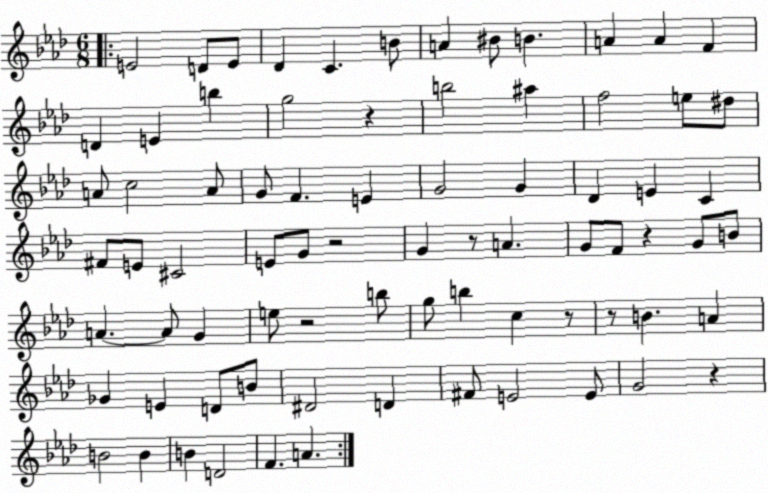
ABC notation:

X:1
T:
M:6/8
L:1/8
K:Ab
|: =E4 =D =E | D2 C3 =B | =A2 ^B =B3 | =A2 =A2 F2 |
=D2 =E2 =b2 | g4 z2 | =b4 ^a2 | f4 =e ^d |
=A c4 =A | G F3 =E2 | G4 G2 | D2 =E2 C2 |
^F =E ^C4 | =E G z4 | G2 z =A3 | G F z2 G =B |
=A3- =A G2 | =e z4 =b | g =b2 c2 z | z =B3 =A2 |
_G2 =E2 =D =B | ^D4 =D2 | ^F =E4 =E | G4 z2 |
=B4 =B2 | =B2 =D4 | F3 =A3 :|